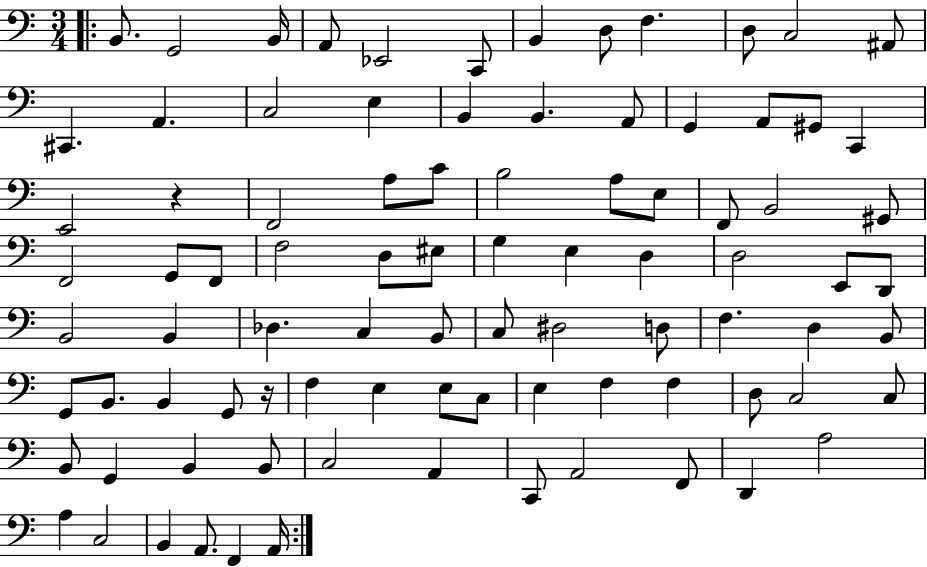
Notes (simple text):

B2/e. G2/h B2/s A2/e Eb2/h C2/e B2/q D3/e F3/q. D3/e C3/h A#2/e C#2/q. A2/q. C3/h E3/q B2/q B2/q. A2/e G2/q A2/e G#2/e C2/q E2/h R/q F2/h A3/e C4/e B3/h A3/e E3/e F2/e B2/h G#2/e F2/h G2/e F2/e F3/h D3/e E#3/e G3/q E3/q D3/q D3/h E2/e D2/e B2/h B2/q Db3/q. C3/q B2/e C3/e D#3/h D3/e F3/q. D3/q B2/e G2/e B2/e. B2/q G2/e R/s F3/q E3/q E3/e C3/e E3/q F3/q F3/q D3/e C3/h C3/e B2/e G2/q B2/q B2/e C3/h A2/q C2/e A2/h F2/e D2/q A3/h A3/q C3/h B2/q A2/e. F2/q A2/s